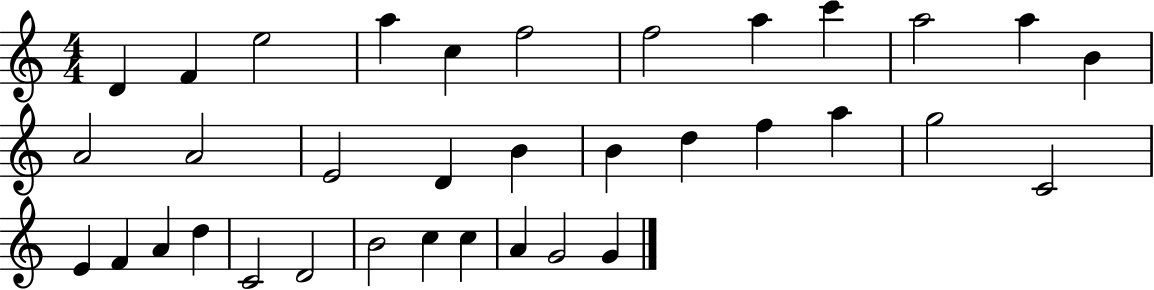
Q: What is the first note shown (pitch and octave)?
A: D4